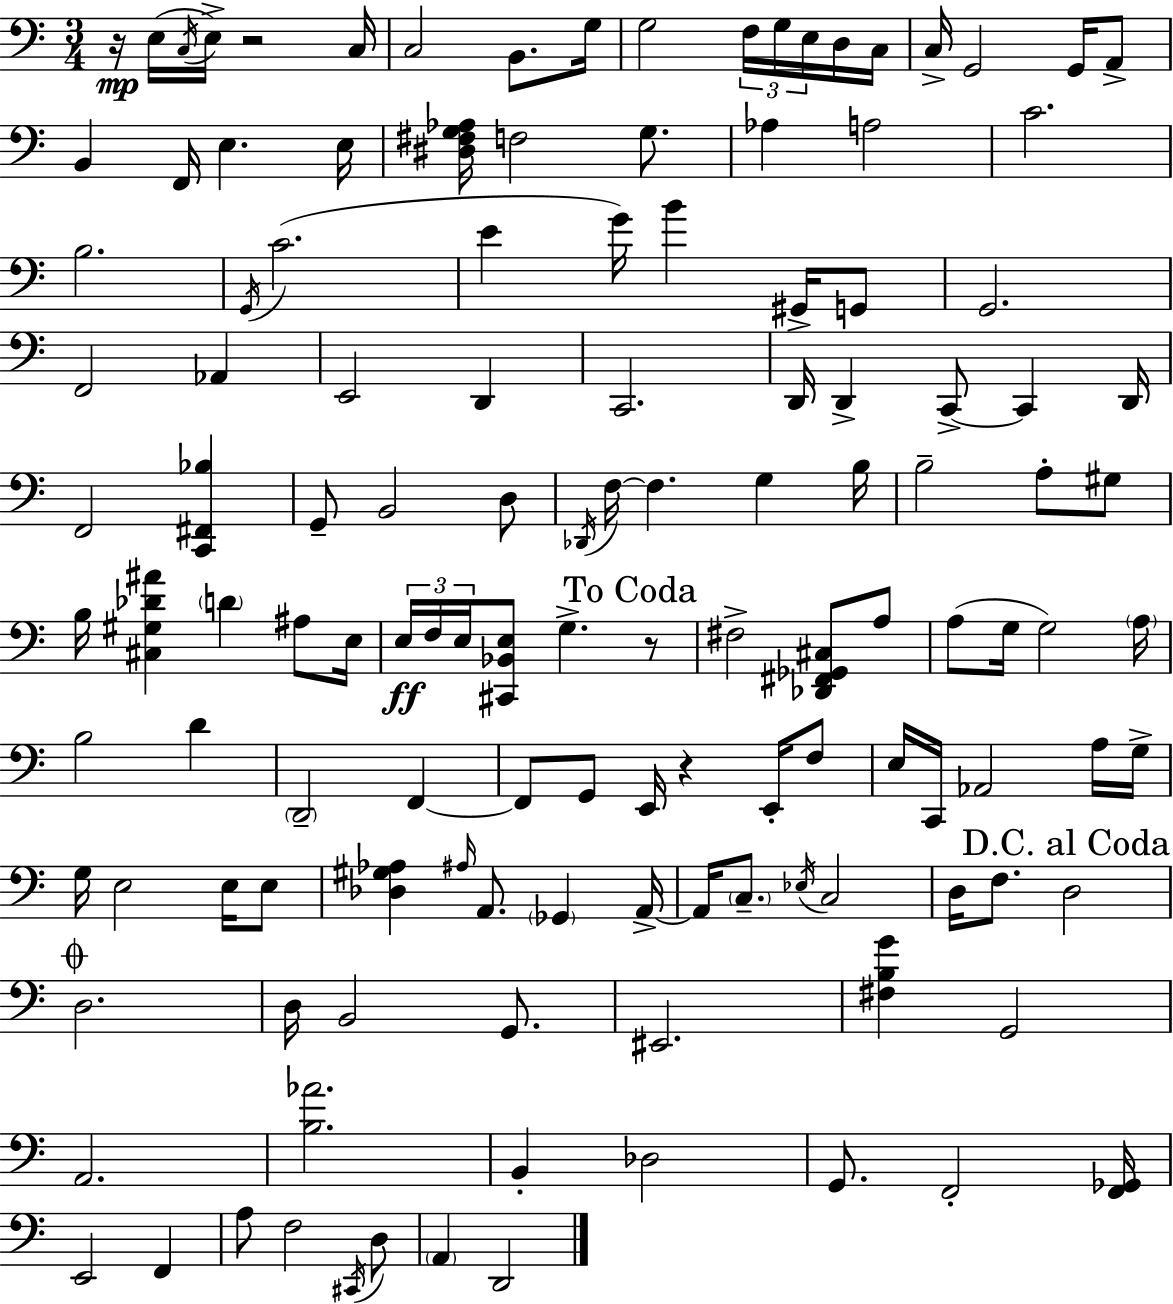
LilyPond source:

{
  \clef bass
  \numericTimeSignature
  \time 3/4
  \key a \minor
  r16\mp e16( \acciaccatura { c16 } e16->) r2 c16 | c2 b,8. g16 | g2 \tuplet 3/2 { f16 g16 e16 } d16 c16 | c16-> g,2 g,16 a,8-> | \break b,4 f,16 e4. e16 | <dis fis g aes>16 f2 g8. | aes4 a2 | c'2. | \break b2. | \acciaccatura { g,16 }( c'2. | e'4 g'16) b'4 gis,16-> g,8 | g,2. | \break f,2 aes,4 | e,2 d,4 | c,2. | d,16 d,4-> c,8->~ c,4 d,16 | \break f,2 <c, fis, bes>4 | g,8-- b,2 d8 | \acciaccatura { des,16 } f16~ f4. g4 b16 | b2-- a8-. gis8 | \break b16 <cis gis des' ais'>4 \parenthesize d'4 ais8 e16 | \tuplet 3/2 { e16\ff f16 e16 } <cis, bes, e>8 g4.-> r8 | \once \override Score.RehearsalMark.break-visibility = #begin-of-line-invisible \once \override Score.RehearsalMark.self-alignment-X = #RIGHT \mark "To Coda" fis2-> <des, fis, ges, cis>8 a8 | a8( g16 g2) \parenthesize a16 | \break b2 d'4 | \parenthesize d,2-- f,4~ | f,8 g,8 e,16 r4 e,16-. f8 | e16 c,16 aes,2 a16 g16-> | \break g16 e2 e16 e8 | <des gis aes>4 \grace { ais16 } a,8. \parenthesize ges,4 a,16->~ | a,16 \parenthesize c8.-- \acciaccatura { ees16 } c2 | d16 f8. d2 | \break \once \override Score.RehearsalMark.break-visibility = #begin-of-line-invisible \once \override Score.RehearsalMark.self-alignment-X = #RIGHT \mark "D.C. al Coda" <>^\markup { \musicglyph "scripts.coda" } d2. | d16 b,2 g,8. | eis,2. | <fis b g'>4 g,2 | \break a,2. | <b aes'>2. | b,4-. des2 | g,8. f,2-. <f, ges,>16 | \break e,2 f,4 | a8 f2 \acciaccatura { cis,16 } d8 | \parenthesize a,4 d,2 | \bar "|."
}